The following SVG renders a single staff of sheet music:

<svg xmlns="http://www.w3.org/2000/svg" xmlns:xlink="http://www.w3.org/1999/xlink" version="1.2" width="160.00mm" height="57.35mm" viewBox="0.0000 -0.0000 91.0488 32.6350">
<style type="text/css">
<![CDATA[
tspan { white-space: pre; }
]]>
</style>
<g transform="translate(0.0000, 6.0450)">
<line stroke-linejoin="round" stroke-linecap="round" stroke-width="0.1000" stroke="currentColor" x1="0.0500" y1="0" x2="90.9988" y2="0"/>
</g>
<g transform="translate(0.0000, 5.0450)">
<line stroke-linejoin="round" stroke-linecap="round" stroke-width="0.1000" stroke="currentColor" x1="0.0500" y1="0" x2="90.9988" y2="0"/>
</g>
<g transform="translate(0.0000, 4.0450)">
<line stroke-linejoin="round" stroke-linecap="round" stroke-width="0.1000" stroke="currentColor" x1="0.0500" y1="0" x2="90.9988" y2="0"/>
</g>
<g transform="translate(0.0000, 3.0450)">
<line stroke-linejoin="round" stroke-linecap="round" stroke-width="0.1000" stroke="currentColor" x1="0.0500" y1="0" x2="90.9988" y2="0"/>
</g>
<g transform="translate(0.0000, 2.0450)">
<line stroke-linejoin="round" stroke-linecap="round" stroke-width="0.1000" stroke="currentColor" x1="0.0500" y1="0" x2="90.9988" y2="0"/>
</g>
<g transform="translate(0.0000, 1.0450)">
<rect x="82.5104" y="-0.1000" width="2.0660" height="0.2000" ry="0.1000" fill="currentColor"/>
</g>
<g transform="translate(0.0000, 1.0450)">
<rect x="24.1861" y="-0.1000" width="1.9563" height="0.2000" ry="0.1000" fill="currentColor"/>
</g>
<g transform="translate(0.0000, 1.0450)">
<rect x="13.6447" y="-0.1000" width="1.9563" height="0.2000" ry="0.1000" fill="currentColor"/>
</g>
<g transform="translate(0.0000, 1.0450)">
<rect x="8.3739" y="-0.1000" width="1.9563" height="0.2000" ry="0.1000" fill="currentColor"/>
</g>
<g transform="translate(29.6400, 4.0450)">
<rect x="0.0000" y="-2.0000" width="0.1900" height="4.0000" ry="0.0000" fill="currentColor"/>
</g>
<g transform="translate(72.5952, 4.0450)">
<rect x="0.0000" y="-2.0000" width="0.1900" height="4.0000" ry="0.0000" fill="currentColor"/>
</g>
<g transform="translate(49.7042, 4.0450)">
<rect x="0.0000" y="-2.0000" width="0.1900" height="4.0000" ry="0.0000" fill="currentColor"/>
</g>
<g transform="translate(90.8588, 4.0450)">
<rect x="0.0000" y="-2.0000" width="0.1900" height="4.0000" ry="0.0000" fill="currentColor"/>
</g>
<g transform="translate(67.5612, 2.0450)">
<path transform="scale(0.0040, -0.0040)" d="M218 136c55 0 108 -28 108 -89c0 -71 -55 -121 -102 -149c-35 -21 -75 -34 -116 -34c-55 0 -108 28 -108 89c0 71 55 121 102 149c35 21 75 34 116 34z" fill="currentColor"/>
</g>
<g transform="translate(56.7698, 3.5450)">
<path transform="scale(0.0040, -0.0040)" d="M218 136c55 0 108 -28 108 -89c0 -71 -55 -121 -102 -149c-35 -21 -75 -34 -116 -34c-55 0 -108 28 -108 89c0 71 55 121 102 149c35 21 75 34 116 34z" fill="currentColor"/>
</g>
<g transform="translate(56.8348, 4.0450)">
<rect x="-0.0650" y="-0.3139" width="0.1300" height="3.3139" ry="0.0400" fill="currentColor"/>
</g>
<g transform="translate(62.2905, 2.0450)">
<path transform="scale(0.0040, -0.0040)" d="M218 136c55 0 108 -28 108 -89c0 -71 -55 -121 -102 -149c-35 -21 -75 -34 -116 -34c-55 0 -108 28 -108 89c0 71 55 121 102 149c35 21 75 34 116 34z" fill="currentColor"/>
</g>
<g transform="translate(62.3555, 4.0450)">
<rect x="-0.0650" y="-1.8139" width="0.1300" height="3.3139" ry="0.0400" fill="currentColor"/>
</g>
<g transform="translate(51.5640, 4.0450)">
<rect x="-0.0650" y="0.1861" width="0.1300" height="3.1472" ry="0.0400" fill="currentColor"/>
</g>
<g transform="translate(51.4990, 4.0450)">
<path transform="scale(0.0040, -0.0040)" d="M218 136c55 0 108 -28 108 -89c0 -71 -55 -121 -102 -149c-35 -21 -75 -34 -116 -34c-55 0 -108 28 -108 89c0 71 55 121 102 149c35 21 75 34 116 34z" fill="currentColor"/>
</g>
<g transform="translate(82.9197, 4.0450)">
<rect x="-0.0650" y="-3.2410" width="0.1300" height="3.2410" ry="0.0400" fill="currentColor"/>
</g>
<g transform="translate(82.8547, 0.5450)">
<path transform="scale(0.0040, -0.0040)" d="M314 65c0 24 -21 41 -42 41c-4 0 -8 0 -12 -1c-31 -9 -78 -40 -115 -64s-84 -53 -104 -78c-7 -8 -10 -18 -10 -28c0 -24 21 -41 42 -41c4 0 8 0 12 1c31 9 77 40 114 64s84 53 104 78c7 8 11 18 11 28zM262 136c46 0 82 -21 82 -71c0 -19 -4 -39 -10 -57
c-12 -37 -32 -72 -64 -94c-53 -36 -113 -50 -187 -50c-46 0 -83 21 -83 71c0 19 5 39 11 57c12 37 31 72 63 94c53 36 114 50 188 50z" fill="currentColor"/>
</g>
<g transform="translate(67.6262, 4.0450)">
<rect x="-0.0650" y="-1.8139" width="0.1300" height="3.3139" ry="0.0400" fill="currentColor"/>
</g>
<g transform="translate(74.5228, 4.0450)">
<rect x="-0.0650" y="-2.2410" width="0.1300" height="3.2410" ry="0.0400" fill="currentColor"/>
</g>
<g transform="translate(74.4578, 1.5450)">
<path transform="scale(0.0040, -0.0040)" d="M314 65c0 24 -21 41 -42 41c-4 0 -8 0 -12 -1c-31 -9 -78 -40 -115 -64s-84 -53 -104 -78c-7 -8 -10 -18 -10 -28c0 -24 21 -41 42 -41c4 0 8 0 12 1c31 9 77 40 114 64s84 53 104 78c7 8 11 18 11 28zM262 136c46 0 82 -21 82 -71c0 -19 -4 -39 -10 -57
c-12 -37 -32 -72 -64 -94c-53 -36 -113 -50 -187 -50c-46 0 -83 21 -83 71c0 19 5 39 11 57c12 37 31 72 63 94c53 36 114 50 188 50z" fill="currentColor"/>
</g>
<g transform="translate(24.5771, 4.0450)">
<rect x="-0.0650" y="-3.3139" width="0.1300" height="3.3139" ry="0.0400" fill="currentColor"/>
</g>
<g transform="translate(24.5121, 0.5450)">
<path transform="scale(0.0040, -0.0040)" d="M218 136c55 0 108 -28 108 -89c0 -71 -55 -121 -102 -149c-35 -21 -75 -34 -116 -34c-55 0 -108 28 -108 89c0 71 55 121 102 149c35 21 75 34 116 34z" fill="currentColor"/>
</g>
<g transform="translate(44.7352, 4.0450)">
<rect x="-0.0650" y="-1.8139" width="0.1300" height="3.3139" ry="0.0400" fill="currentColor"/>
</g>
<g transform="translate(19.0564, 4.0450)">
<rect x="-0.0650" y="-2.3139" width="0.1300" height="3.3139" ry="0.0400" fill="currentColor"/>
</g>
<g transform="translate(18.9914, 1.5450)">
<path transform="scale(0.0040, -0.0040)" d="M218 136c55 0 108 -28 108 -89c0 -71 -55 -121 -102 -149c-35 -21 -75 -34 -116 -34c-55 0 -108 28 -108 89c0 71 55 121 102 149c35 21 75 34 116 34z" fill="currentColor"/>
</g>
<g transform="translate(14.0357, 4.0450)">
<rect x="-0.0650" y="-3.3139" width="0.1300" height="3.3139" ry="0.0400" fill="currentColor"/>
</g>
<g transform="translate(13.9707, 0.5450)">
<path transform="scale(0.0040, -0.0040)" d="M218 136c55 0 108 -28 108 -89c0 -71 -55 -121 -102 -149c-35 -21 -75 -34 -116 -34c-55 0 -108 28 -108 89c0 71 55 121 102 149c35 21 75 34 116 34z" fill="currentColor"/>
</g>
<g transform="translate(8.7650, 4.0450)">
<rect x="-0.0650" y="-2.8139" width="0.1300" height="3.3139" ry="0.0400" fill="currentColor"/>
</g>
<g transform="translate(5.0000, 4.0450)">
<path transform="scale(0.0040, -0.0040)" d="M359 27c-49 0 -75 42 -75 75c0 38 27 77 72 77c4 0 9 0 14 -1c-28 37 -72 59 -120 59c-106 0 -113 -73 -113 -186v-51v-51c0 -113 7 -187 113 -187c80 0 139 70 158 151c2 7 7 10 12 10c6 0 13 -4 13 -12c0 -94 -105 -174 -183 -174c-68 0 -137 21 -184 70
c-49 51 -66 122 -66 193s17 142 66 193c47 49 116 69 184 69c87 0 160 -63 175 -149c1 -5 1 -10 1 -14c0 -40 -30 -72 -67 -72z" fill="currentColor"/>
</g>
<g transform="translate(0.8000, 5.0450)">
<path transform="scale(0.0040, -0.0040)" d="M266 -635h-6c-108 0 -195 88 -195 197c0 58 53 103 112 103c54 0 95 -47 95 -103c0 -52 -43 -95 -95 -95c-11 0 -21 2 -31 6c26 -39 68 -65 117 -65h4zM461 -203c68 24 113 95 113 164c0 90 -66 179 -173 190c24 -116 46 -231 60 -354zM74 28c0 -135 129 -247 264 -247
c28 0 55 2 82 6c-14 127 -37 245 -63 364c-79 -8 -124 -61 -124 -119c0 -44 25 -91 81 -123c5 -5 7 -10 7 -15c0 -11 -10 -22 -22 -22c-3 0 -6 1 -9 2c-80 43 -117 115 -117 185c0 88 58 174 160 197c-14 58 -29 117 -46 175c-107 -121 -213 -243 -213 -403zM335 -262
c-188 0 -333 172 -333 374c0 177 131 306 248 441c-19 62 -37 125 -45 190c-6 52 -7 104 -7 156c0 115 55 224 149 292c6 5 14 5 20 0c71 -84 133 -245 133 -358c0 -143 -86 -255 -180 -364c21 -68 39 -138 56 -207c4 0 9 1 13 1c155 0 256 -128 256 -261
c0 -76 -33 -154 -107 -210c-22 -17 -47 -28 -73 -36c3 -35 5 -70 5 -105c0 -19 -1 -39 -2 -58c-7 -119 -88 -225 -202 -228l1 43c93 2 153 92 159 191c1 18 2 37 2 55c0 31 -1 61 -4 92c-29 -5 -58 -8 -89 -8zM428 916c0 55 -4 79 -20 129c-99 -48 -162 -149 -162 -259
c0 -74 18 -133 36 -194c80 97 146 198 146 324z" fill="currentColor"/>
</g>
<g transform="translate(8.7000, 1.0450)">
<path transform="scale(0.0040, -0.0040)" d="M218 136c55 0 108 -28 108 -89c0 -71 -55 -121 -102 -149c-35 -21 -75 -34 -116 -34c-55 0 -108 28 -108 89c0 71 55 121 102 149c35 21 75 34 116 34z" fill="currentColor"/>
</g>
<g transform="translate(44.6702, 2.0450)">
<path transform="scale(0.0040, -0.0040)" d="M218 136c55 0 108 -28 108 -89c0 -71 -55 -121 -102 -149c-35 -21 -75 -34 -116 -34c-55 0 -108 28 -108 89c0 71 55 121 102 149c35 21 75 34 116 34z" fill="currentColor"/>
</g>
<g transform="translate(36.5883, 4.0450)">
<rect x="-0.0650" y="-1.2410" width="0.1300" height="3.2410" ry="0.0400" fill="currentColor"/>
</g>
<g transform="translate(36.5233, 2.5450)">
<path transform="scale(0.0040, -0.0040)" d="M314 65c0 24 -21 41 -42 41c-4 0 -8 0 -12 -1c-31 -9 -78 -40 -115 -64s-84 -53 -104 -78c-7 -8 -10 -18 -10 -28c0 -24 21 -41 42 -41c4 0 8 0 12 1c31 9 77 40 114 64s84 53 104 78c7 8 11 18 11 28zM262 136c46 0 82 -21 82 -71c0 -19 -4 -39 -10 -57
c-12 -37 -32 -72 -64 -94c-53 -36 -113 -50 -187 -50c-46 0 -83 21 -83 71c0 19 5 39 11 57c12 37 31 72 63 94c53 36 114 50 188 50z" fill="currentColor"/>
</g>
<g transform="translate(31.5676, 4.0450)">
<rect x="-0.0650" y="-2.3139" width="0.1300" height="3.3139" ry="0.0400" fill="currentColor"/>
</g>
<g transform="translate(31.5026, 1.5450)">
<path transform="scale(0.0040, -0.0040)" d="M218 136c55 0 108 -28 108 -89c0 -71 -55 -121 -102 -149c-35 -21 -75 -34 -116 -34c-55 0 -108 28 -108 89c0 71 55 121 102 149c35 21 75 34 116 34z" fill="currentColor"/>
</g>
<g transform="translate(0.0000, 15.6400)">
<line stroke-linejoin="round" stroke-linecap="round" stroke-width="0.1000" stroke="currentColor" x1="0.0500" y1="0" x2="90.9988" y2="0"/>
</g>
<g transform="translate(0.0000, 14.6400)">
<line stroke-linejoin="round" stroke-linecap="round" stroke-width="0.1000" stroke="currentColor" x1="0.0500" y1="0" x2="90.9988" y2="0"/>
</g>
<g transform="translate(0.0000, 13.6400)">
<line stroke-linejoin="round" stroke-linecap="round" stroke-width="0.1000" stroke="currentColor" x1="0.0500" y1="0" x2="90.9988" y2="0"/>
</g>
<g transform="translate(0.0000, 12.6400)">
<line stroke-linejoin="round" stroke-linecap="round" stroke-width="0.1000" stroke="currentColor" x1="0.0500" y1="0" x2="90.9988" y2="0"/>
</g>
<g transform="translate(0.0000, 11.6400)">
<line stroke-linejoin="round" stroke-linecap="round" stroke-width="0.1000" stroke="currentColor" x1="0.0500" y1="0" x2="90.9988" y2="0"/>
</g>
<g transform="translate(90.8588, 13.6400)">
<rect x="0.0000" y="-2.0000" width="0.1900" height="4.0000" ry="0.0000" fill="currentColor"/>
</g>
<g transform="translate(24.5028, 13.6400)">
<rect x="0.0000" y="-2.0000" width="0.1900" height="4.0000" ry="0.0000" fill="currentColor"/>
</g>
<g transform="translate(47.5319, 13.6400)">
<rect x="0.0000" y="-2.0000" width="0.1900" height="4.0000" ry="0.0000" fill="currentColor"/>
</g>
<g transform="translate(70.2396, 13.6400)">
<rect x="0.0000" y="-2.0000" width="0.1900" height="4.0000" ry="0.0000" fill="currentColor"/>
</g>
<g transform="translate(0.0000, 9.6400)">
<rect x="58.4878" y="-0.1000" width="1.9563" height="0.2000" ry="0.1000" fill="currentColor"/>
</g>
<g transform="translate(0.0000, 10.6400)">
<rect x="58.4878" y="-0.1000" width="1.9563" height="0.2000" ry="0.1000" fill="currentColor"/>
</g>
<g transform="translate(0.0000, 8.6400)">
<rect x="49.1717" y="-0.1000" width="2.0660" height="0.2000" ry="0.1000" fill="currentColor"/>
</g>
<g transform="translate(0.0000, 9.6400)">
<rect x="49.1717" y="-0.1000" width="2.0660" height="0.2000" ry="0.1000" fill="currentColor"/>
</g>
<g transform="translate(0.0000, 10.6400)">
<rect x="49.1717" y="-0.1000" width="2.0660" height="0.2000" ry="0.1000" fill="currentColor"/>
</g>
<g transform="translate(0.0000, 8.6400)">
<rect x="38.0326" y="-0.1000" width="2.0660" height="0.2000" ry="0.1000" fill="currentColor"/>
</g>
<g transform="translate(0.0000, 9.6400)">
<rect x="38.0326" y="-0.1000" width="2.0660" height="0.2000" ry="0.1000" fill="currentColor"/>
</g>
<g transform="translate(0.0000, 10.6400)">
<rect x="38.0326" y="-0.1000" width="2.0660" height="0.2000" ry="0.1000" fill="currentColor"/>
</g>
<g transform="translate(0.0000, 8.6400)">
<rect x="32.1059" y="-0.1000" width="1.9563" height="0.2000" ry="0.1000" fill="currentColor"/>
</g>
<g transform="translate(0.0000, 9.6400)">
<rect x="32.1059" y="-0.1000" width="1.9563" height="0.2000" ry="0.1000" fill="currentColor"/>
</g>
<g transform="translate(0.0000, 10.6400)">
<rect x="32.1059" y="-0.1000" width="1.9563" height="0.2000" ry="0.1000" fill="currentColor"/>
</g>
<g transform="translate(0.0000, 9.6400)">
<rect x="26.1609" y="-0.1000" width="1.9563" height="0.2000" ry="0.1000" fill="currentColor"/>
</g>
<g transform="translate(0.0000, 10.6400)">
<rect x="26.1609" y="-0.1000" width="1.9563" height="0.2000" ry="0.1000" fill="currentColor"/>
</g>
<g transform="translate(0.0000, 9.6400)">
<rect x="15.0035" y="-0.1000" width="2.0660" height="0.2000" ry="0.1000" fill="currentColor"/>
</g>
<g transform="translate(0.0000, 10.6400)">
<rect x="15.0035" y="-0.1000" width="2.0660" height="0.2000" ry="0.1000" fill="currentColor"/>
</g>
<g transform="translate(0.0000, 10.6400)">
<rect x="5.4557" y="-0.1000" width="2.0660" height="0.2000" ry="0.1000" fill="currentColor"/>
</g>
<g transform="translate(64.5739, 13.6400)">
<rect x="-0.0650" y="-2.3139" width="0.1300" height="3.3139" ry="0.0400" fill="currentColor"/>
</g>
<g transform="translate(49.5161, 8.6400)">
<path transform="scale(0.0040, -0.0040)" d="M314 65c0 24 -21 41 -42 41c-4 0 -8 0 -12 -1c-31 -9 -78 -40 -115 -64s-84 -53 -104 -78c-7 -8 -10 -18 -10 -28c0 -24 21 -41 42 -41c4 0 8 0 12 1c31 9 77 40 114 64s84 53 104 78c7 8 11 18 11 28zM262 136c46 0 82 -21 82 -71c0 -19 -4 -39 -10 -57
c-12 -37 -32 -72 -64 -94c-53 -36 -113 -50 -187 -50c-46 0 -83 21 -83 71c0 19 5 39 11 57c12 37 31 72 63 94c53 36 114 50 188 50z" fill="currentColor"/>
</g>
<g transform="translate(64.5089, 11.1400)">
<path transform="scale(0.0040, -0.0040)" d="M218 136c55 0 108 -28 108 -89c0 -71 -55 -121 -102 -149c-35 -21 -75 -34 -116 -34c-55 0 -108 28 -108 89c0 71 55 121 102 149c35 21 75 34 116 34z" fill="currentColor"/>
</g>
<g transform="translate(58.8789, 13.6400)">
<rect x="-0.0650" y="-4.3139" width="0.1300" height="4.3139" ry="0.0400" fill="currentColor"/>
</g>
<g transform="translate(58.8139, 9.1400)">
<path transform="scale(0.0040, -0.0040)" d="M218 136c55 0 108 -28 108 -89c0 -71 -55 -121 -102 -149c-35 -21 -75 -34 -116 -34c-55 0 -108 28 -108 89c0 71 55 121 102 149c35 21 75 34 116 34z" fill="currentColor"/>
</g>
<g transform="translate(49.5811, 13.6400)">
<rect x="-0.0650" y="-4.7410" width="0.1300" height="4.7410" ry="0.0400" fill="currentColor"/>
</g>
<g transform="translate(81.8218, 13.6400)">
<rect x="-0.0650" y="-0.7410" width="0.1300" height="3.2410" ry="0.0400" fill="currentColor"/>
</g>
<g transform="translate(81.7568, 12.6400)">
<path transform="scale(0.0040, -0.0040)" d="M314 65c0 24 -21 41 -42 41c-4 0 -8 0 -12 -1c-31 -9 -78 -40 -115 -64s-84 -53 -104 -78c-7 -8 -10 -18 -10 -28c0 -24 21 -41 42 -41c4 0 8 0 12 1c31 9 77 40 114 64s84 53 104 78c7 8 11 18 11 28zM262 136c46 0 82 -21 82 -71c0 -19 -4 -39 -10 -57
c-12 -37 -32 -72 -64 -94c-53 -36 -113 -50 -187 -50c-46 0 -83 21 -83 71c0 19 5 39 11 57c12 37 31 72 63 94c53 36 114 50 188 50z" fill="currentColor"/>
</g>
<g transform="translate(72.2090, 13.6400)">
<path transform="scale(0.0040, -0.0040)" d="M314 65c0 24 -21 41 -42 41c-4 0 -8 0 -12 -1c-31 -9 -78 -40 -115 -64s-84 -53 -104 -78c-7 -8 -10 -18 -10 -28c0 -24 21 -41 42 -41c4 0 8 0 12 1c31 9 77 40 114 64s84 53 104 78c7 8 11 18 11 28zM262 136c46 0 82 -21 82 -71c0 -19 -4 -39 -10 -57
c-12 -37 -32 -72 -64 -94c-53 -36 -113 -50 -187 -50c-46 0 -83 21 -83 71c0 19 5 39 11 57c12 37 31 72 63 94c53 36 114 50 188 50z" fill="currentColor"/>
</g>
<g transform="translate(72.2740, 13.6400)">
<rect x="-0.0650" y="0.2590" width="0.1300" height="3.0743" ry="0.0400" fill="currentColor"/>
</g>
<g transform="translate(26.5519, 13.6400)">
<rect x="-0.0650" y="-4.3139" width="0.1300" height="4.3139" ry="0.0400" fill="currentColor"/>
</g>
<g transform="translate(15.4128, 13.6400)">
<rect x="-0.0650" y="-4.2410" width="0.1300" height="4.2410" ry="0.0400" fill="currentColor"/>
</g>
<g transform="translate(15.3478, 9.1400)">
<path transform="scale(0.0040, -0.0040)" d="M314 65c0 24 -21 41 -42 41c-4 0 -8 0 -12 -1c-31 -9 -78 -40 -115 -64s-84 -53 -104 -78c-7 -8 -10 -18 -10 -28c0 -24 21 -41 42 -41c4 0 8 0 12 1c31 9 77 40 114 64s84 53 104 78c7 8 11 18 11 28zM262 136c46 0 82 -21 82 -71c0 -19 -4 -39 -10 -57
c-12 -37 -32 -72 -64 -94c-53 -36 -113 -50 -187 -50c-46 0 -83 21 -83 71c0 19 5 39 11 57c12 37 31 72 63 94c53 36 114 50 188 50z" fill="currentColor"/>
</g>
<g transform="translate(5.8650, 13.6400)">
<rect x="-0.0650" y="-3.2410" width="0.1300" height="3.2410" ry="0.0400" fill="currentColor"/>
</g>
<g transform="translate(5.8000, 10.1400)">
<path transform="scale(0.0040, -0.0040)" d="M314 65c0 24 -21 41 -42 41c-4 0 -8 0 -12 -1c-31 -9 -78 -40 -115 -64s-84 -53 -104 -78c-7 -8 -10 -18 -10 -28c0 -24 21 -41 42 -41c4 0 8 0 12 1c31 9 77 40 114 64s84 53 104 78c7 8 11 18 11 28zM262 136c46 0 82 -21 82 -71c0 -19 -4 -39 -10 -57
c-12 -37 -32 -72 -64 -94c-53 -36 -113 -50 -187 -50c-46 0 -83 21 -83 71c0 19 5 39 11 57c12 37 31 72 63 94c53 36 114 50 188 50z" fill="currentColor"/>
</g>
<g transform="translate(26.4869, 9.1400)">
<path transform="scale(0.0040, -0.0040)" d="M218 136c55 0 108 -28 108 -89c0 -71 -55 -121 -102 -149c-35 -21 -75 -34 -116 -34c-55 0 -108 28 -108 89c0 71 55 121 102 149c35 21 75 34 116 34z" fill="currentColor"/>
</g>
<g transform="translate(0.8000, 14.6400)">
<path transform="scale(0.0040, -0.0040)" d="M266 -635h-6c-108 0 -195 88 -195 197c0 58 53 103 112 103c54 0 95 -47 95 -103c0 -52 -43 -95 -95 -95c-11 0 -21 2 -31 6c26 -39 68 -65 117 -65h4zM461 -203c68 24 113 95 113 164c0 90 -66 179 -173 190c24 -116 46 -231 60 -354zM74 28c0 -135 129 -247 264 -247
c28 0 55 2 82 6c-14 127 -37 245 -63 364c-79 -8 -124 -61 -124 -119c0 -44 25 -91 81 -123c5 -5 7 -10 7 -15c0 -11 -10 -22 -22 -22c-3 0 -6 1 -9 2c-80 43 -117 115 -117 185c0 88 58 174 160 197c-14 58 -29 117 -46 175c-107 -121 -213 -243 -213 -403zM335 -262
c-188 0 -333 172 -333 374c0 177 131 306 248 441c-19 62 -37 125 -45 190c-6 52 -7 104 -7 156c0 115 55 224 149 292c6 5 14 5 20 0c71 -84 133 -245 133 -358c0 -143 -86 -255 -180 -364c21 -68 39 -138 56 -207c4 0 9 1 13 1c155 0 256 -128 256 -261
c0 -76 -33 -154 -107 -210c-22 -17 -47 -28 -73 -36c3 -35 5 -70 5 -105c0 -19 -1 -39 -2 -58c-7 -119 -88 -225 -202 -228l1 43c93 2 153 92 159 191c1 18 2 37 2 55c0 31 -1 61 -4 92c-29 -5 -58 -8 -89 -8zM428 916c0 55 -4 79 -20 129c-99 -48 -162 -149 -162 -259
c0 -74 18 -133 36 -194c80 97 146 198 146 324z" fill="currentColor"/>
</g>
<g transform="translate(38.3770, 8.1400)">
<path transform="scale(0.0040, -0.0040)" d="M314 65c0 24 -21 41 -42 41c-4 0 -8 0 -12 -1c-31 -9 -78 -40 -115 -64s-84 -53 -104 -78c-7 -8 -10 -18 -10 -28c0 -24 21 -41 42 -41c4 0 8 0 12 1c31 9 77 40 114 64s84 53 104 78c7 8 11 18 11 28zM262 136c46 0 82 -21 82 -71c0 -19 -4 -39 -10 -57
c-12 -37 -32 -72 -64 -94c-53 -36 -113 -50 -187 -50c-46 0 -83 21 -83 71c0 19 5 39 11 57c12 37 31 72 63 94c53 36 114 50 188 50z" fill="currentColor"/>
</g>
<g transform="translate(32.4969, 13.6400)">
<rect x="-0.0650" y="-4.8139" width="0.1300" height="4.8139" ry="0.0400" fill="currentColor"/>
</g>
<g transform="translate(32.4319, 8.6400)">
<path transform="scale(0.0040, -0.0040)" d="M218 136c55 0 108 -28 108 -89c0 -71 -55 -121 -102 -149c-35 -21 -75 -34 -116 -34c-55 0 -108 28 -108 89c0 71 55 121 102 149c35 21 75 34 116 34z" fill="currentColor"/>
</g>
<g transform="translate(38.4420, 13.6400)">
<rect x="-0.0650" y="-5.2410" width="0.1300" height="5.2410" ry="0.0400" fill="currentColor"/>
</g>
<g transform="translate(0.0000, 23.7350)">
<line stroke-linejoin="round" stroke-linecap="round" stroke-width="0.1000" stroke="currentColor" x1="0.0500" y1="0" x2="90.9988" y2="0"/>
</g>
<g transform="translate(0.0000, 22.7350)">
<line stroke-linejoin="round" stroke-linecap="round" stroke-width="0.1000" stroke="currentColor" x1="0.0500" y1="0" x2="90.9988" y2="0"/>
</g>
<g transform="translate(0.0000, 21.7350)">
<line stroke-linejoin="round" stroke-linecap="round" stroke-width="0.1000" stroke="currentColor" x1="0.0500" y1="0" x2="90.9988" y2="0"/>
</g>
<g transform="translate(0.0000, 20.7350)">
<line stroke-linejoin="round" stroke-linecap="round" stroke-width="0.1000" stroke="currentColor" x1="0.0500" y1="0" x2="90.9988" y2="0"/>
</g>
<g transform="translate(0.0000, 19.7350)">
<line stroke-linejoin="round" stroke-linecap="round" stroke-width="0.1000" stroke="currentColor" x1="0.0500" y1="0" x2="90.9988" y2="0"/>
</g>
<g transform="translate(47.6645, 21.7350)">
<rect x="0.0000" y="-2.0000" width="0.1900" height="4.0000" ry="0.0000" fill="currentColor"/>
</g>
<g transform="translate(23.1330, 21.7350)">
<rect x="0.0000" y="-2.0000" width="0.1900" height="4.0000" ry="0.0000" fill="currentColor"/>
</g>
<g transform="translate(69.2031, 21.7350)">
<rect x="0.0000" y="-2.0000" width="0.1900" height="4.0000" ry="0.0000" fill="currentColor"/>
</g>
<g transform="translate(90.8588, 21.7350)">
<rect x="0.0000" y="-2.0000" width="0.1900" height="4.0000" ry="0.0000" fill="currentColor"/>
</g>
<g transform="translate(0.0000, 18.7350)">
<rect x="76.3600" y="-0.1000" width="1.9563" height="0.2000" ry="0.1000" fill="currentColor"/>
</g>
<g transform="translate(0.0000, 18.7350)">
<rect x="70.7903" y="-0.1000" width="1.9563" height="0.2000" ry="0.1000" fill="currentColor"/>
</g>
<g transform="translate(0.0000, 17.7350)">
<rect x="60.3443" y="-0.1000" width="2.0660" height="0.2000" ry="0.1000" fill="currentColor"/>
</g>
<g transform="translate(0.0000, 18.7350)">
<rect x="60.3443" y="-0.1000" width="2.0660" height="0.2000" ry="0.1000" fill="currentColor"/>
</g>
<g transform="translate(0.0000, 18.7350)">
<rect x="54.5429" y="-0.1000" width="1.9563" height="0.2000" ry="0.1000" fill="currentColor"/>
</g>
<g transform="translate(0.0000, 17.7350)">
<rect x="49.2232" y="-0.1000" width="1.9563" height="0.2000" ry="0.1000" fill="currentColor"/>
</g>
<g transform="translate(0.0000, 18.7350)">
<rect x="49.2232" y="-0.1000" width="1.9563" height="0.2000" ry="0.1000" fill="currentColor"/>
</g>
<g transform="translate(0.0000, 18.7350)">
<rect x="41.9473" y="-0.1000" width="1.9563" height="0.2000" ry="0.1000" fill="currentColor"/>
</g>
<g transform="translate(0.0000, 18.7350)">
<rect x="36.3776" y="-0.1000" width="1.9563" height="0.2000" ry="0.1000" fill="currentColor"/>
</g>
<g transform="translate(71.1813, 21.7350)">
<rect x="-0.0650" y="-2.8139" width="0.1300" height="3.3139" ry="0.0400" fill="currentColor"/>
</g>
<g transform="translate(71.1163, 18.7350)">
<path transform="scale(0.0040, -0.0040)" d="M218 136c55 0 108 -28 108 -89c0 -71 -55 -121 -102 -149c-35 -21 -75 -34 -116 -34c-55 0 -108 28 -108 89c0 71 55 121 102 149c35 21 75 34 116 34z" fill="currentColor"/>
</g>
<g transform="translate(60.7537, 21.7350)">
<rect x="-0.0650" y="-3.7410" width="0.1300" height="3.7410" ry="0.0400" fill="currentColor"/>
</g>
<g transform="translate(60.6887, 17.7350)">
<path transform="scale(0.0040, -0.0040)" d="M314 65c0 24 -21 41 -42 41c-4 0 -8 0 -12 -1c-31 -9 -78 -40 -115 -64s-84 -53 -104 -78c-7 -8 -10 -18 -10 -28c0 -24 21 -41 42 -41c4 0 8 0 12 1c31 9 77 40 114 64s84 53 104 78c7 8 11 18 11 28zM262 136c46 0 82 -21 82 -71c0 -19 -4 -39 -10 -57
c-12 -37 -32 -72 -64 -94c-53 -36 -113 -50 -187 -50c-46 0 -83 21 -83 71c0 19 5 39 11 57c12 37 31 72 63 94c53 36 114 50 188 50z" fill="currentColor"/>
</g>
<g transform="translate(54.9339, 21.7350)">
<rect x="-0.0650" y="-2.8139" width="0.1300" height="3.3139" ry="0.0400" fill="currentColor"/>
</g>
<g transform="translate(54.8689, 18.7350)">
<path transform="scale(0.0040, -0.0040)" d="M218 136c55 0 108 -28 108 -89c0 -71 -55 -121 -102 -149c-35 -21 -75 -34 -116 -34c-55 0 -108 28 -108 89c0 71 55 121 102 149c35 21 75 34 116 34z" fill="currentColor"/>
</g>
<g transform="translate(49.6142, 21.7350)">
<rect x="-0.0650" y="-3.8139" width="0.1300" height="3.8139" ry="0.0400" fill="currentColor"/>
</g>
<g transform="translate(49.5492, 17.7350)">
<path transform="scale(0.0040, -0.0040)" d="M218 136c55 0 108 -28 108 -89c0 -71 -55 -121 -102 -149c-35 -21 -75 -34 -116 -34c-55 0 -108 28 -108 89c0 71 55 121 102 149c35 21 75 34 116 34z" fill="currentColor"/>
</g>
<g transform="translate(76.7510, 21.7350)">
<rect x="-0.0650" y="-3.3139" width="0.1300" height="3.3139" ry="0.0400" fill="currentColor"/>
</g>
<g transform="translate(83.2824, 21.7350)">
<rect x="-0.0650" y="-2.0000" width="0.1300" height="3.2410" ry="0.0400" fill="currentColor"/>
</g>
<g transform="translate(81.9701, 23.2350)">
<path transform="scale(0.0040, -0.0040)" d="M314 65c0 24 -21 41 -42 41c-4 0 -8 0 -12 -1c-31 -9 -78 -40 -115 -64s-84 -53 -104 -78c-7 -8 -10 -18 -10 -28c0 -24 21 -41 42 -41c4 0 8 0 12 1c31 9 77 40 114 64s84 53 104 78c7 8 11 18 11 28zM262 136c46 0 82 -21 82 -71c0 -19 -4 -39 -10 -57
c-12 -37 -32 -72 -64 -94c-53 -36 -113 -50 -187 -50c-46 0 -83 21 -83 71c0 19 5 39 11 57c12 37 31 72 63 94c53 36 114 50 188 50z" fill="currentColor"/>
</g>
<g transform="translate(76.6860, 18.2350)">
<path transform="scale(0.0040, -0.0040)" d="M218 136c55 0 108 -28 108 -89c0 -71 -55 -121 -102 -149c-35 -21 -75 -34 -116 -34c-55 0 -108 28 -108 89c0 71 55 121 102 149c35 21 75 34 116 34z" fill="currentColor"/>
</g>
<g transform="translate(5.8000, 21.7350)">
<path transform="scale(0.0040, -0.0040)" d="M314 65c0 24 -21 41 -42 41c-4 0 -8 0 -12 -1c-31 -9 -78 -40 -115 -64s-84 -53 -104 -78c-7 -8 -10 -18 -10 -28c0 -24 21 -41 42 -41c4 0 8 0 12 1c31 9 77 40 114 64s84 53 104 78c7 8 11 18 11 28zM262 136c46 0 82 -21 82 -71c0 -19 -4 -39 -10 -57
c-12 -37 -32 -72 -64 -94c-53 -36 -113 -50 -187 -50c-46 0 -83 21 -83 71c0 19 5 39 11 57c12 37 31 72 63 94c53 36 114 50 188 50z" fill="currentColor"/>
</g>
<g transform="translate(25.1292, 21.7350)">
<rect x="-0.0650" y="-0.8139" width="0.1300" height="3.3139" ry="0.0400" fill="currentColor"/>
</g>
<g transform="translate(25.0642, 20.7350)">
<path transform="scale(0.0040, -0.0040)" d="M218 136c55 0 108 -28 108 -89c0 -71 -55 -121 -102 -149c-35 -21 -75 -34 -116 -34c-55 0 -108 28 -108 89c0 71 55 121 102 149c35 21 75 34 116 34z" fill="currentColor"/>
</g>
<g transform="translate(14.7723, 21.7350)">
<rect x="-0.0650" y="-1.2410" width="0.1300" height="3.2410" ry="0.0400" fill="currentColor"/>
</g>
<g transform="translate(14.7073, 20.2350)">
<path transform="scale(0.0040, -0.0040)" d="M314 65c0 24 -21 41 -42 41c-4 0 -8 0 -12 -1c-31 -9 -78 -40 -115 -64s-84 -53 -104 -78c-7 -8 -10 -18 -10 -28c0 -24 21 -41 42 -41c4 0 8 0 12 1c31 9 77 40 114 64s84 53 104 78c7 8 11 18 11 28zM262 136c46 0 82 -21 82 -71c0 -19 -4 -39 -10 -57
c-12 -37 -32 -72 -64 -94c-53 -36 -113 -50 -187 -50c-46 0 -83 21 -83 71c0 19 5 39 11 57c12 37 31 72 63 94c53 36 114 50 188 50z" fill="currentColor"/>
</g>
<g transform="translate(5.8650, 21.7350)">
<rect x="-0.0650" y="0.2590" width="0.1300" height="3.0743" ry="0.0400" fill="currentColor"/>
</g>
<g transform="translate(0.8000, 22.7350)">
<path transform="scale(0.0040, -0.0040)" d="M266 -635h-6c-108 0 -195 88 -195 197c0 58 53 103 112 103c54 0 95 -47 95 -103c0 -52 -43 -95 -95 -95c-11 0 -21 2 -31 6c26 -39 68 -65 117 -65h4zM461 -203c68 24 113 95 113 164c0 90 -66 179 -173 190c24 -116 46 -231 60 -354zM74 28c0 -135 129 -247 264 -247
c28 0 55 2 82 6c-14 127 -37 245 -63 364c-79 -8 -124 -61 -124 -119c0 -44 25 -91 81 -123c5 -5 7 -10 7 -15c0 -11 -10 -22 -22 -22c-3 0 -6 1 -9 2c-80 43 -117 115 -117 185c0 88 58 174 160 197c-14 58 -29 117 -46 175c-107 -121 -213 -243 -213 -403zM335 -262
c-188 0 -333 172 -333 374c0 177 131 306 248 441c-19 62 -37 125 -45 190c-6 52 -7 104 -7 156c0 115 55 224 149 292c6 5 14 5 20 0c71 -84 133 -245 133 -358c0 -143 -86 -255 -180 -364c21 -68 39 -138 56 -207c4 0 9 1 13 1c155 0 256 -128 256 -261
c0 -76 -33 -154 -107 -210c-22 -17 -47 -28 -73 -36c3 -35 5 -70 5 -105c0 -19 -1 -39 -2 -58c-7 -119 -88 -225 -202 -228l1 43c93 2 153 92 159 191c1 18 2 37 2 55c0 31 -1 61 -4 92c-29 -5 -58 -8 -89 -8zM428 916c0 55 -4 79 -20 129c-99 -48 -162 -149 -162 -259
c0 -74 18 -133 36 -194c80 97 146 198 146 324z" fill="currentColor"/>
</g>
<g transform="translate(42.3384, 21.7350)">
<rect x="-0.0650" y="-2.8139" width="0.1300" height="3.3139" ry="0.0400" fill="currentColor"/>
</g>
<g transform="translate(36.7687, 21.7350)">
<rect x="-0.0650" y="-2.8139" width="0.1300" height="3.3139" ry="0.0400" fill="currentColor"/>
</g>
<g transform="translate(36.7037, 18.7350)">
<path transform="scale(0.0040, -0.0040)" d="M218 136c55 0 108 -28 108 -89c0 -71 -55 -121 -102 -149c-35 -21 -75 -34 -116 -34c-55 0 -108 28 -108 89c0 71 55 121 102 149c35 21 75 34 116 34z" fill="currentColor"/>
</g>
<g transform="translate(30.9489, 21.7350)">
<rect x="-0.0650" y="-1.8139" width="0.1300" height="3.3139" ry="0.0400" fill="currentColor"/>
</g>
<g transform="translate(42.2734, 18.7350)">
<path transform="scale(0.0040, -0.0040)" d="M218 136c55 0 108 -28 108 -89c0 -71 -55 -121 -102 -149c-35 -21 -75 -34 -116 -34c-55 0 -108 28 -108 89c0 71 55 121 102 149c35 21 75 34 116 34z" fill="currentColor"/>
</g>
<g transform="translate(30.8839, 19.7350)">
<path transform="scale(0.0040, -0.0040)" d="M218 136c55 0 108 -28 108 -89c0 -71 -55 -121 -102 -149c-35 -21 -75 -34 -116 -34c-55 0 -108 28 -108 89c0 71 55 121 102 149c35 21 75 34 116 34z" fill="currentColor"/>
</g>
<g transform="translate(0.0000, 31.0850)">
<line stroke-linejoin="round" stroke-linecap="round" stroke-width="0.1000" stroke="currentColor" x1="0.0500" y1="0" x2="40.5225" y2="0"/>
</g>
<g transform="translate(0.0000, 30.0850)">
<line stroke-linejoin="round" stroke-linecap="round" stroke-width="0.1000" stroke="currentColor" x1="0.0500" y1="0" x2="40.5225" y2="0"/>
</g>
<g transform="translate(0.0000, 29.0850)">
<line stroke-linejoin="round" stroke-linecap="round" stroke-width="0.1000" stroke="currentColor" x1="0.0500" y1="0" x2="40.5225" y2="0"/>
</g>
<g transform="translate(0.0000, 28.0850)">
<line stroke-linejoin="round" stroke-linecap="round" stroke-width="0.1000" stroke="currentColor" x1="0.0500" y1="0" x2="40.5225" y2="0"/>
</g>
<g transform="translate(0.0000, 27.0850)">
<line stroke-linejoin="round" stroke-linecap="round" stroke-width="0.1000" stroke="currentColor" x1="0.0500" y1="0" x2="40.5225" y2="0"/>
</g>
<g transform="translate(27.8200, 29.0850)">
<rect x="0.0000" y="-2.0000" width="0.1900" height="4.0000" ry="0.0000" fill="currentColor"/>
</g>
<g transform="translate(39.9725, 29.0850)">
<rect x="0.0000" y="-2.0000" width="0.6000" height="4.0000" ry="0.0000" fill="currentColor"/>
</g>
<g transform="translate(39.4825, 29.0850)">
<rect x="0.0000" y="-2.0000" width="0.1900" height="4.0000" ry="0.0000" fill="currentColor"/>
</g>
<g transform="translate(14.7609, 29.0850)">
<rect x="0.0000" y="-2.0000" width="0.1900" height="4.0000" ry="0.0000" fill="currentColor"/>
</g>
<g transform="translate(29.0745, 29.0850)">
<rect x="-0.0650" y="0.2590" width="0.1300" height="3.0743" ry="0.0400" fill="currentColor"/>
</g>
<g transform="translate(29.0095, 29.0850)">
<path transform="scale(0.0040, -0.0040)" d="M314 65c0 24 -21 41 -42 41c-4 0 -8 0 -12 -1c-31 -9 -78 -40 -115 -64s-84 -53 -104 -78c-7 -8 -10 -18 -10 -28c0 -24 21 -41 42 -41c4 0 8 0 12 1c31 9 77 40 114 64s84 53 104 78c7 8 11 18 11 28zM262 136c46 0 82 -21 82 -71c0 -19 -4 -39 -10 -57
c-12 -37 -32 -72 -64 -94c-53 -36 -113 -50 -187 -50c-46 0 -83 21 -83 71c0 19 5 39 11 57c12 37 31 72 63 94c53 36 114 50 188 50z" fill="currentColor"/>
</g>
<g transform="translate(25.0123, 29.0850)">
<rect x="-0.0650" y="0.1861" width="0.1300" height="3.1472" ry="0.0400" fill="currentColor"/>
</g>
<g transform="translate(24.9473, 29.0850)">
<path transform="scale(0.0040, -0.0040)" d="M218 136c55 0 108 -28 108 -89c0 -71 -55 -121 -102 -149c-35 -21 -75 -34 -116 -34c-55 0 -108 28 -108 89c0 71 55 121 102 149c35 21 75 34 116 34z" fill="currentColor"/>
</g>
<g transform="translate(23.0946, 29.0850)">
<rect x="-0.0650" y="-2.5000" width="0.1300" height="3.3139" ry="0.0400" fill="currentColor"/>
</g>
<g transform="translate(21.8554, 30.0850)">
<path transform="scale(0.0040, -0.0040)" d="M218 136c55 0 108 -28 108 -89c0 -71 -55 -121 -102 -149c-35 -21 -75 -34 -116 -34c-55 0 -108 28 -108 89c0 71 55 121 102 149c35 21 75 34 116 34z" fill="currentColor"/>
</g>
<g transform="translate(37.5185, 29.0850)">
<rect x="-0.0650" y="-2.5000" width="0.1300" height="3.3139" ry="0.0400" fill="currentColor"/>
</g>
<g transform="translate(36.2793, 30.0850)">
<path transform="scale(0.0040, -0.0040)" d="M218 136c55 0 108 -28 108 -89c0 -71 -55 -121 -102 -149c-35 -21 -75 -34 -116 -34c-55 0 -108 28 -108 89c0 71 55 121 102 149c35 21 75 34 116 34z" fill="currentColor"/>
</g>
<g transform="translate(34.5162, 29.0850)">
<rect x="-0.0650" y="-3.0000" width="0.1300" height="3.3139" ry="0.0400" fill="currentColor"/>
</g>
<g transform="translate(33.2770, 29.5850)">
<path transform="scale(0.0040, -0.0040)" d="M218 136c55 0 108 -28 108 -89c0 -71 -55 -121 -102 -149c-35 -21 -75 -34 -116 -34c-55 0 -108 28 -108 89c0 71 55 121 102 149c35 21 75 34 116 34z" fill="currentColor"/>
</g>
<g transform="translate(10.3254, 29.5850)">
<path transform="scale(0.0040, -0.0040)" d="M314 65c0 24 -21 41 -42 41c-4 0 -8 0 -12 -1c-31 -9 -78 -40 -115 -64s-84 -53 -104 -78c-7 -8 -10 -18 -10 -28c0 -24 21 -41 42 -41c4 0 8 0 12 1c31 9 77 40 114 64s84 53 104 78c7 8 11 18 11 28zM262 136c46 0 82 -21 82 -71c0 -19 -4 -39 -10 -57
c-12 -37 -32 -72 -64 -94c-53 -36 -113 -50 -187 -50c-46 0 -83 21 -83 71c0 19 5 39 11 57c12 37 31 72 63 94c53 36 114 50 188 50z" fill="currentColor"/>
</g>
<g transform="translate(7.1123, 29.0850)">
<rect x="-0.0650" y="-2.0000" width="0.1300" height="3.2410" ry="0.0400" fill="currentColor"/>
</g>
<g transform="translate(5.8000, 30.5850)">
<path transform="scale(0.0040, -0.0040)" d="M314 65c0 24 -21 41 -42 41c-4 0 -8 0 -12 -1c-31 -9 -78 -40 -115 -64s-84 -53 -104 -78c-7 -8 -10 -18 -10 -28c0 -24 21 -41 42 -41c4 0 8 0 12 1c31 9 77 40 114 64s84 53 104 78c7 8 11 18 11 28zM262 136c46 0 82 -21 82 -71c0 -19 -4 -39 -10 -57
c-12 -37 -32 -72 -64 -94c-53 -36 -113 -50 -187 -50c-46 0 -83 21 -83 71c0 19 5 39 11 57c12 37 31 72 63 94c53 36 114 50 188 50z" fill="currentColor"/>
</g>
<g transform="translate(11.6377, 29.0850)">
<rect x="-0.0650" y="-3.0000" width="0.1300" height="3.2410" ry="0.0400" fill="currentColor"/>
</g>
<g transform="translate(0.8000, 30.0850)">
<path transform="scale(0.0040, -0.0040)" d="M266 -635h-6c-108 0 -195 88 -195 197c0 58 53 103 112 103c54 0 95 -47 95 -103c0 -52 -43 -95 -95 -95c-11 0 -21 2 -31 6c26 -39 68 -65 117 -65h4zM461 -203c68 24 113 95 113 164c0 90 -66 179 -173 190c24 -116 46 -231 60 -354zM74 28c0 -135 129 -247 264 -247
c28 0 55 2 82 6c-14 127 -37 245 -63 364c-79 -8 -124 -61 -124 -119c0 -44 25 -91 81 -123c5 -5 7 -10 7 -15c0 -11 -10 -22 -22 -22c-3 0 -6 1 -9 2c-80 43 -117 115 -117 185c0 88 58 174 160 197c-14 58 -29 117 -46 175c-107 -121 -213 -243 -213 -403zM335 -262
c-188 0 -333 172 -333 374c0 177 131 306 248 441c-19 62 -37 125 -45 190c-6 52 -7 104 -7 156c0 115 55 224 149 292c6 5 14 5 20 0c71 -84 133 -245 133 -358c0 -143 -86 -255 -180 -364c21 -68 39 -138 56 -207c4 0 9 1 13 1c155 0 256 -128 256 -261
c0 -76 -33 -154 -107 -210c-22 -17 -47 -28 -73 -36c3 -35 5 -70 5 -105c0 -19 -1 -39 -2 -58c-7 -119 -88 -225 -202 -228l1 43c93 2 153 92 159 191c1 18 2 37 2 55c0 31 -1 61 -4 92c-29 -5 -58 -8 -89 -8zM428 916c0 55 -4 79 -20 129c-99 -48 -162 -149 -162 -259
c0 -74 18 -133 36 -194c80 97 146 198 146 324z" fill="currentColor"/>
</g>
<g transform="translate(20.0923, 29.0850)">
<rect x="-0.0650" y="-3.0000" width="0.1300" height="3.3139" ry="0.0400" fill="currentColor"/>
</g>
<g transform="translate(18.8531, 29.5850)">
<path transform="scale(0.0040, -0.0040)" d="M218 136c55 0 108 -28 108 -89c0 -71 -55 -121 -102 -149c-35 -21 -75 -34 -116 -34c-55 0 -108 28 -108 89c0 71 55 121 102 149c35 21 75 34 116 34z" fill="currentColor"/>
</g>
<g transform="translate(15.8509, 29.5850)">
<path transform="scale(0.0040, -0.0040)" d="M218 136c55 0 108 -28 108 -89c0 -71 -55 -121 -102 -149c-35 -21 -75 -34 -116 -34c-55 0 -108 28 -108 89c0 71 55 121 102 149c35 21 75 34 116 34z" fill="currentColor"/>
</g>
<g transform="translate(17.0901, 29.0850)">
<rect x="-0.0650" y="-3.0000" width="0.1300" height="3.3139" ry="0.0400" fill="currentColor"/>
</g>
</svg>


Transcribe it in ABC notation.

X:1
T:
M:C
L:1/8
K:C
a2 b2 g2 b2 | g2 e4 f2 | B2 c2 f2 f2 | g4 b4 |
b4 d'4 | d'2 e'2 f'4 | e'4 d'2 g2 | B4 d4 |
B4 e4 | d2 f2 a2 a2 | c'2 a2 c'4 | a2 b2 F4 |
F4 A4 | A2 A2 G2 B2 | B4 A2 G2 |]